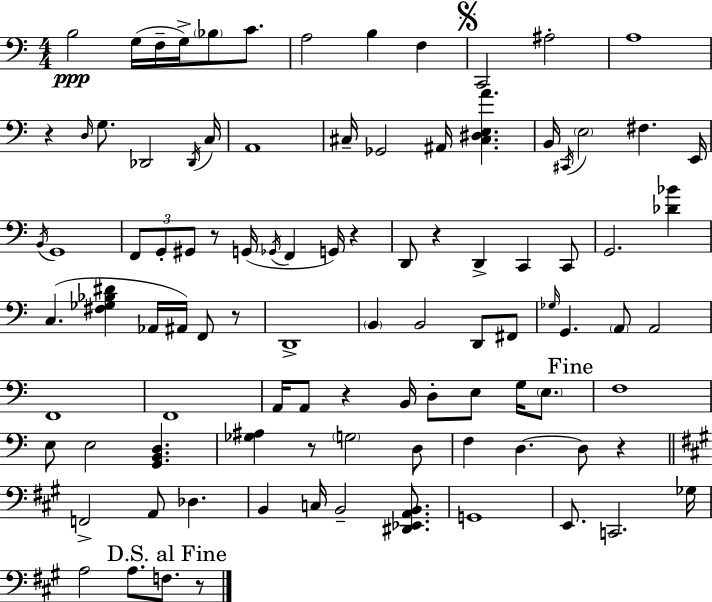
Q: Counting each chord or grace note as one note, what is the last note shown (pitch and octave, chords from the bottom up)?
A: F3